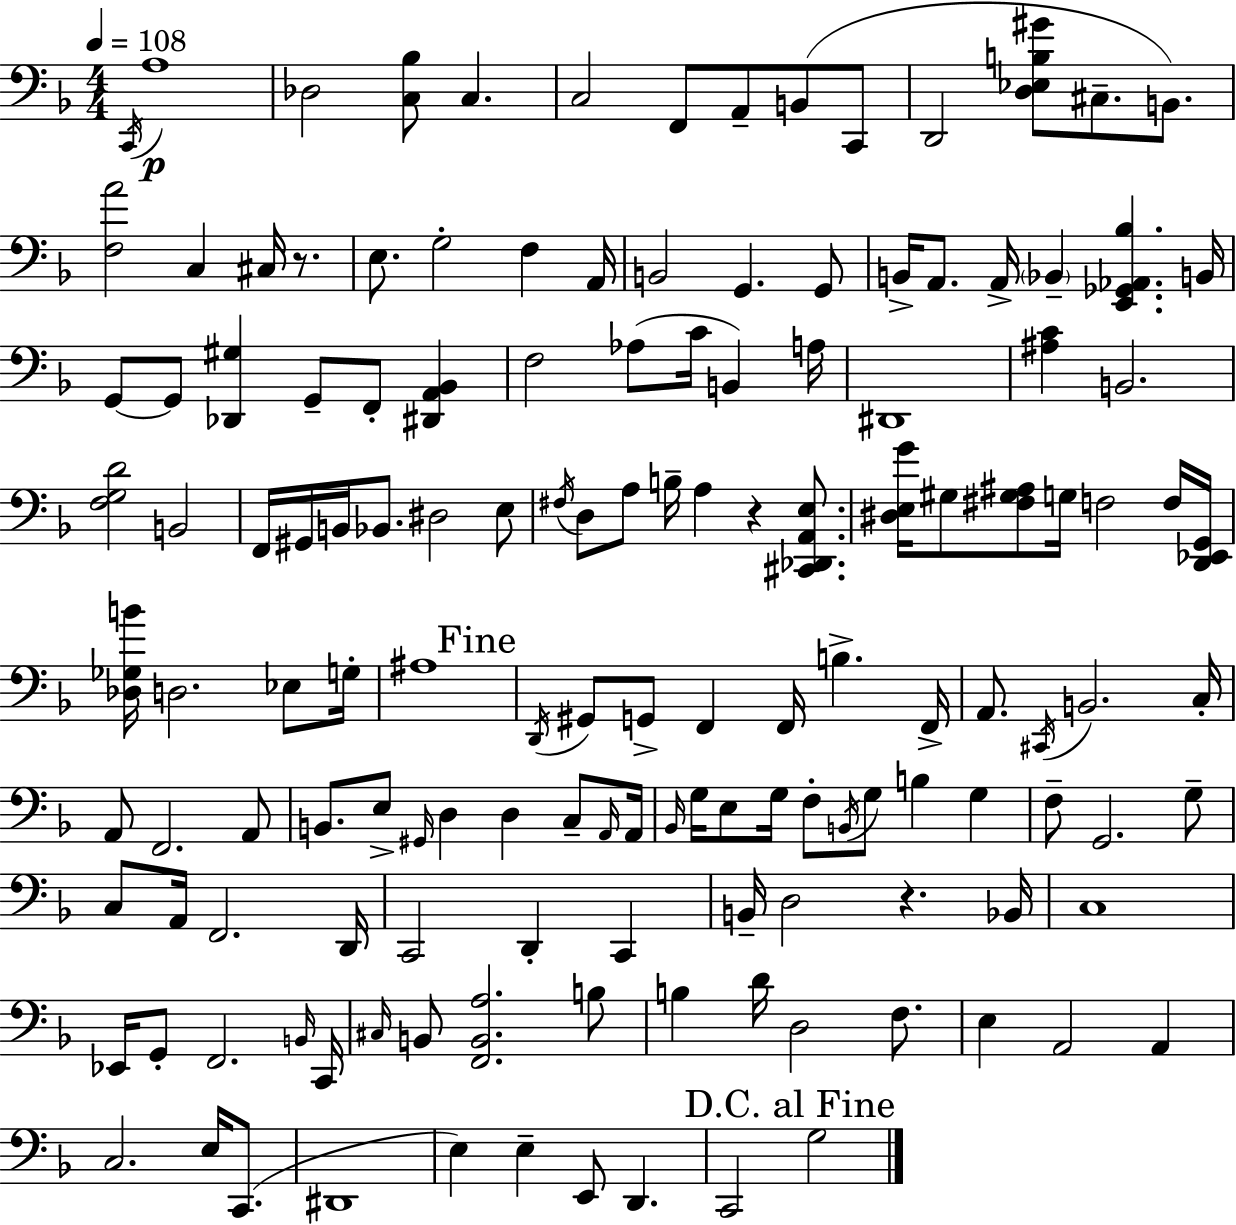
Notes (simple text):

{C2/s} A3/w Db3/h [C3,Bb3]/e C3/q. C3/h F2/e A2/e B2/e C2/e D2/h [D3,Eb3,B3,G#4]/e C#3/e. B2/e. [F3,A4]/h C3/q C#3/s R/e. E3/e. G3/h F3/q A2/s B2/h G2/q. G2/e B2/s A2/e. A2/s Bb2/q [E2,Gb2,Ab2,Bb3]/q. B2/s G2/e G2/e [Db2,G#3]/q G2/e F2/e [D#2,A2,Bb2]/q F3/h Ab3/e C4/s B2/q A3/s D#2/w [A#3,C4]/q B2/h. [F3,G3,D4]/h B2/h F2/s G#2/s B2/s Bb2/e. D#3/h E3/e {F#3/s} D3/e A3/e B3/s A3/q R/q [C#2,Db2,A2,E3]/e. [D#3,E3,G4]/s G#3/e [F#3,G#3,A#3]/e G3/s F3/h F3/s [D2,Eb2,G2]/s [Db3,Gb3,B4]/s D3/h. Eb3/e G3/s A#3/w {D2/s} G#2/e G2/e F2/q F2/s B3/q. F2/s A2/e. {C#2/s} B2/h. C3/s A2/e F2/h. A2/e B2/e. E3/e {G#2/s} D3/q D3/q C3/e {A2/s} A2/s {Bb2/s} G3/s E3/e G3/s F3/e {B2/s} G3/e B3/q G3/q F3/e G2/h. G3/e C3/e A2/s F2/h. D2/s C2/h D2/q C2/q B2/s D3/h R/q. Bb2/s C3/w Eb2/s G2/e F2/h. {B2/s} C2/s {C#3/s} B2/e [F2,B2,A3]/h. B3/e B3/q D4/s D3/h F3/e. E3/q A2/h A2/q C3/h. E3/s C2/e. D#2/w E3/q E3/q E2/e D2/q. C2/h G3/h